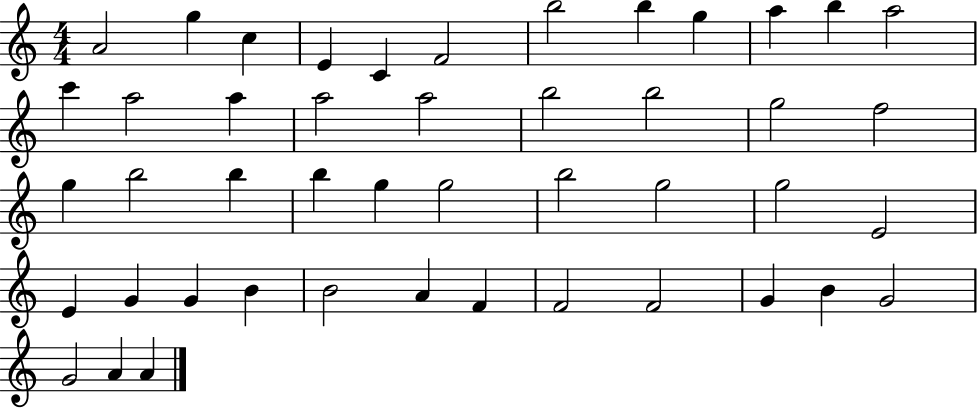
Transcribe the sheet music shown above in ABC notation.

X:1
T:
M:4/4
L:1/8
K:C
A4 g2 c2 | E2 C2 F4 | b4 b2 g2 | a2 b2 a4 |
c'2 a4 a2 | a4 a4 | b4 b4 | g4 f4 |
g2 b4 b2 | b2 g2 g4 | b4 g4 | g4 E4 |
E2 G2 G2 B2 | B4 A2 F2 | F4 F4 | G2 B2 G4 |
G4 A2 A2 |]